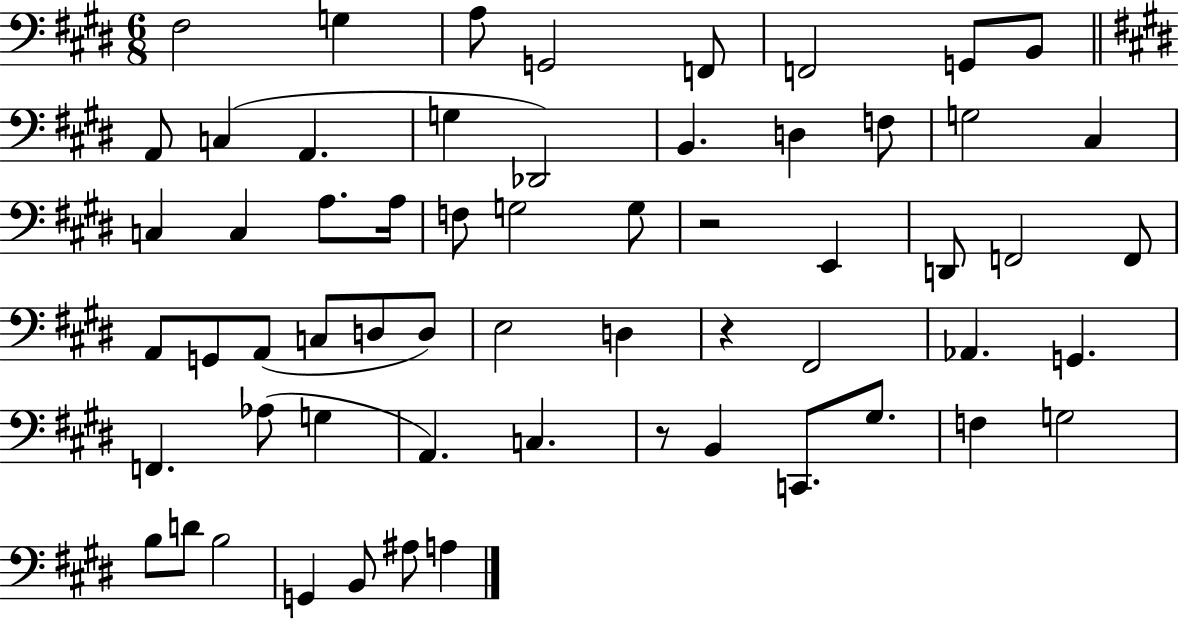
{
  \clef bass
  \numericTimeSignature
  \time 6/8
  \key e \major
  fis2 g4 | a8 g,2 f,8 | f,2 g,8 b,8 | \bar "||" \break \key e \major a,8 c4( a,4. | g4 des,2) | b,4. d4 f8 | g2 cis4 | \break c4 c4 a8. a16 | f8 g2 g8 | r2 e,4 | d,8 f,2 f,8 | \break a,8 g,8 a,8( c8 d8 d8) | e2 d4 | r4 fis,2 | aes,4. g,4. | \break f,4. aes8( g4 | a,4.) c4. | r8 b,4 c,8. gis8. | f4 g2 | \break b8 d'8 b2 | g,4 b,8 ais8 a4 | \bar "|."
}